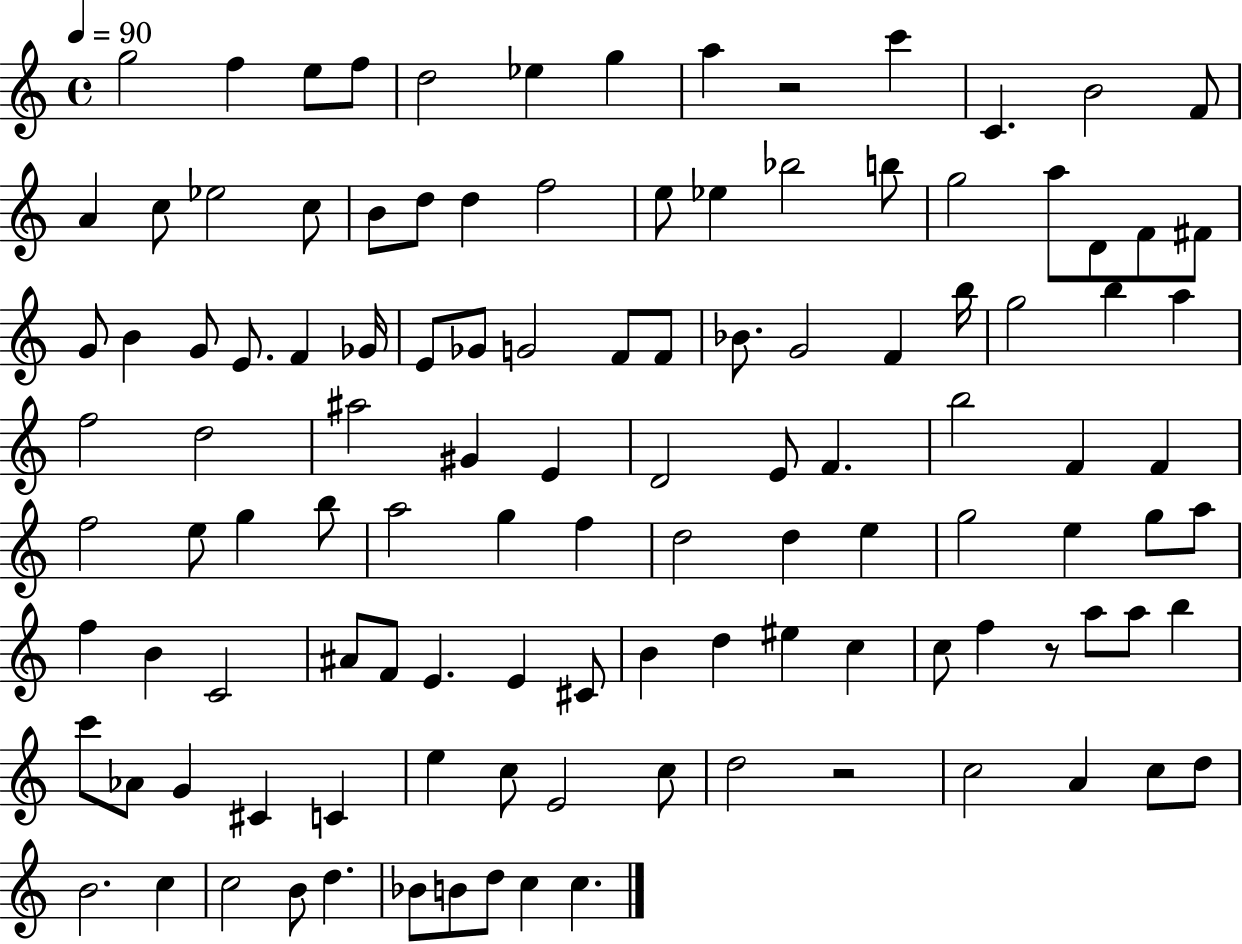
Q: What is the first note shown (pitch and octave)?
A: G5